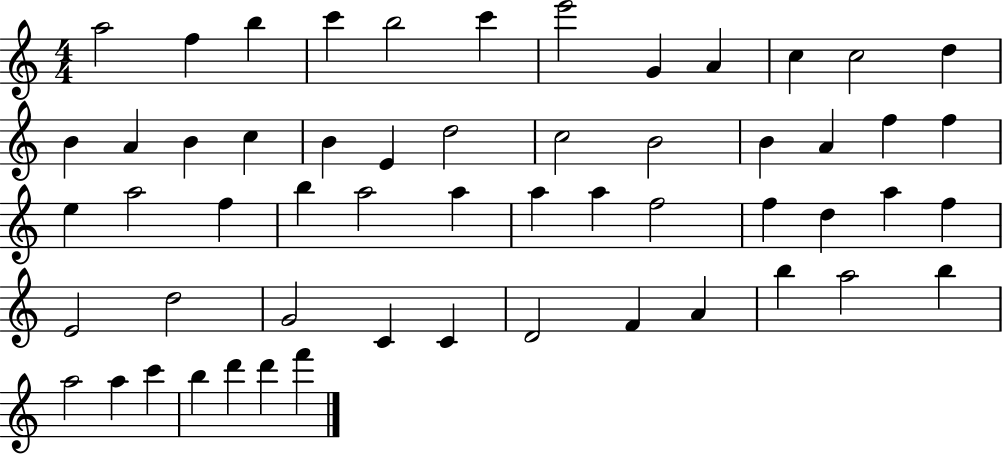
{
  \clef treble
  \numericTimeSignature
  \time 4/4
  \key c \major
  a''2 f''4 b''4 | c'''4 b''2 c'''4 | e'''2 g'4 a'4 | c''4 c''2 d''4 | \break b'4 a'4 b'4 c''4 | b'4 e'4 d''2 | c''2 b'2 | b'4 a'4 f''4 f''4 | \break e''4 a''2 f''4 | b''4 a''2 a''4 | a''4 a''4 f''2 | f''4 d''4 a''4 f''4 | \break e'2 d''2 | g'2 c'4 c'4 | d'2 f'4 a'4 | b''4 a''2 b''4 | \break a''2 a''4 c'''4 | b''4 d'''4 d'''4 f'''4 | \bar "|."
}